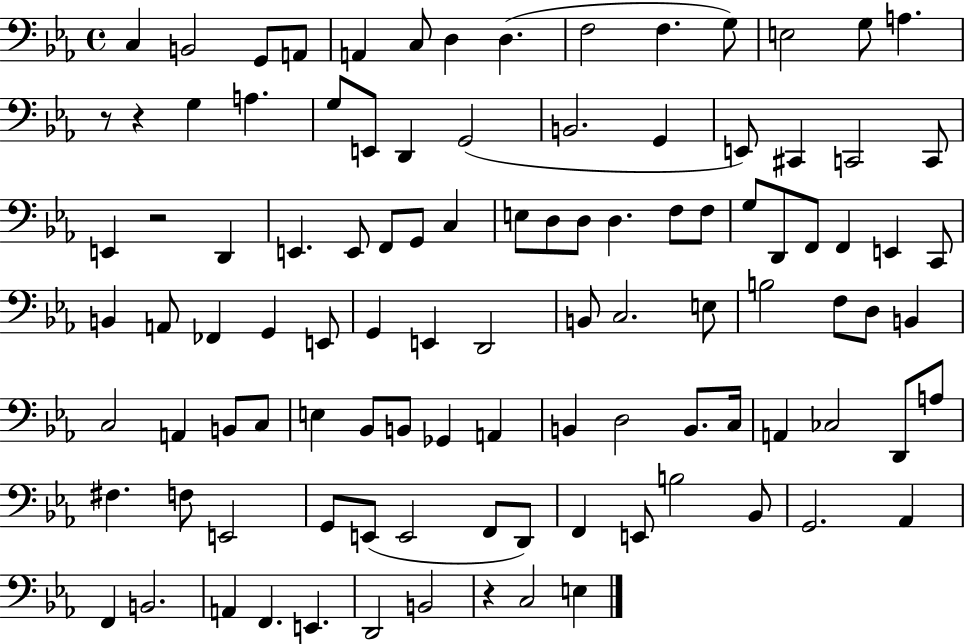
X:1
T:
M:C
L:1/8
K:Eb clef=bass
C,2 =B,,4 G,, =A,, | =A,,2 C, D,2 (D,3 | F,4 F,3 G,) | =E,4 G, =A,3 |
z z2 G,2 =A,3 | G, =E,, D,,2 (G,,4 | =B,,6 G,,2 | =E,,) ^C,,2 =C,,4 =C,, |
=E,,2 z4 D,,2 | =E,,3 =E,, F,, G,, C,2 | =E, D, D, D,3 F, F, | G, D,, F,, F,,2 =E,,2 C,, |
=B,,2 =A,, _F,,2 G,,2 =E,, | G,,2 =E,,2 D,,4 | =B,, C,6 =E, | =B,4 F, D, =B,,2 |
C,4 =A,,2 =B,, C, | =E,2 B,, =B,, _G,,2 =A,,2 | =B,,2 D,4 =B,,3/2 C,/2 | =A,,2 _C,4 D,, =A, |
^F,3 =F, =E,,4 | G,, (=E,, =E,,4 F,, D,,) | F,,2 =E,, =B,4 _B,, | G,,6 A,,2 |
F,,2 =B,,6 | =A,,2 F,,3 =E,,3 | D,,4 =B,,4 | z2 C,4 =E,2 |]